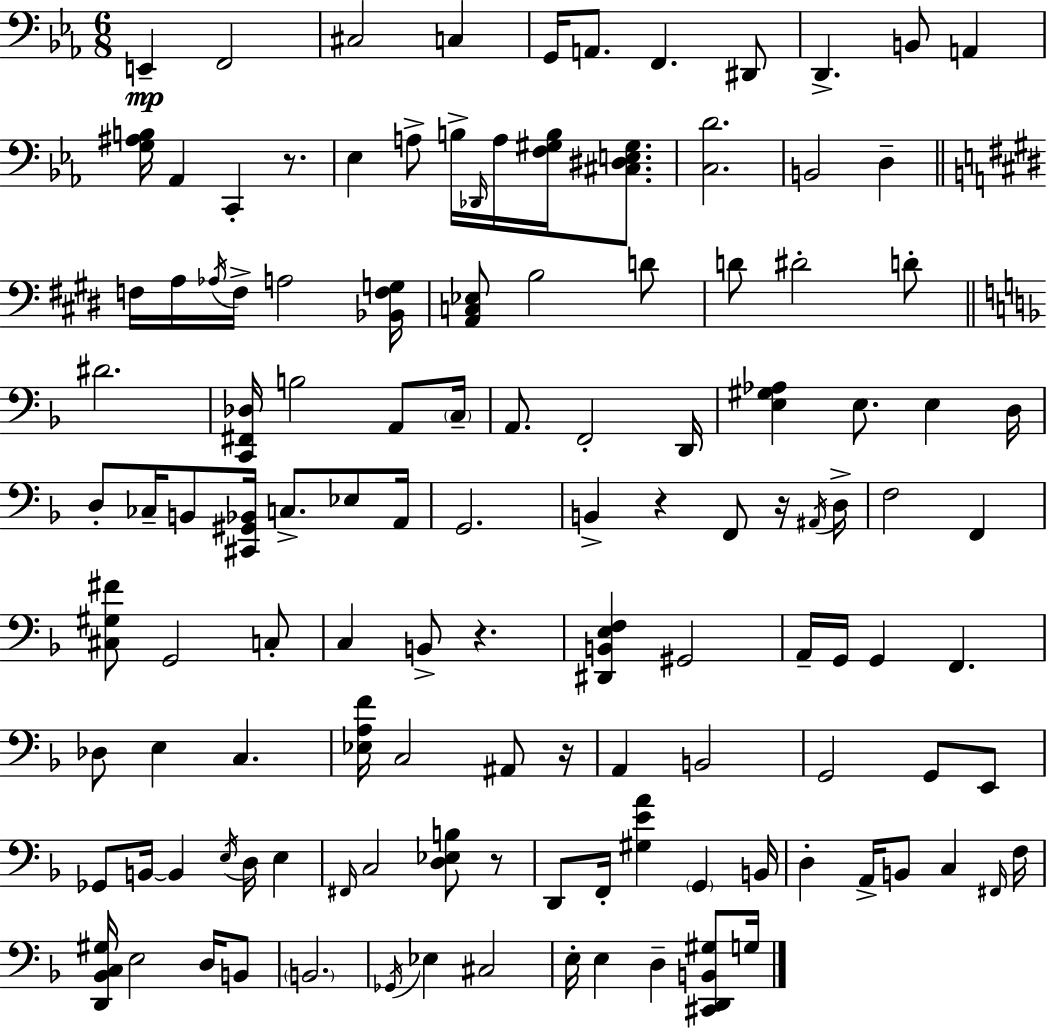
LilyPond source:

{
  \clef bass
  \numericTimeSignature
  \time 6/8
  \key ees \major
  e,4--\mp f,2 | cis2 c4 | g,16 a,8. f,4. dis,8 | d,4.-> b,8 a,4 | \break <g ais b>16 aes,4 c,4-. r8. | ees4 a8-> b16-> \grace { des,16 } a16 <f gis b>16 <cis dis e gis>8. | <c d'>2. | b,2 d4-- | \break \bar "||" \break \key e \major f16 a16 \acciaccatura { aes16 } f16-> a2 <bes, f g>16 | <a, c ees>8 b2 d'8 | d'8 dis'2-. d'8-. | \bar "||" \break \key d \minor dis'2. | <c, fis, des>16 b2 a,8 \parenthesize c16-- | a,8. f,2-. d,16 | <e gis aes>4 e8. e4 d16 | \break d8-. ces16-- b,8 <cis, gis, bes,>16 c8.-> ees8 a,16 | g,2. | b,4-> r4 f,8 r16 \acciaccatura { ais,16 } d16-> | f2 f,4 | \break <cis gis fis'>8 g,2 c8-. | c4 b,8-> r4. | <dis, b, e f>4 gis,2 | a,16-- g,16 g,4 f,4. | \break des8 e4 c4. | <ees a f'>16 c2 ais,8 r16 | a,4 b,2 | g,2 g,8 e,8 | \break ges,8 b,16~ b,4 \acciaccatura { e16 } d16 e4 | \grace { fis,16 } c2 <d ees b>8 r8 | d,8 f,16-. <gis e' a'>4 \parenthesize g,4 b,16 | d4-. a,16-> b,8 c4 \grace { fis,16 } f16 | \break <d, bes, c gis>16 e2 d16 b,8 | \parenthesize b,2. | \acciaccatura { ges,16 } ees4 cis2 | e16-. e4 d4-- <cis, d, b, gis>8 g16 | \break \bar "|."
}